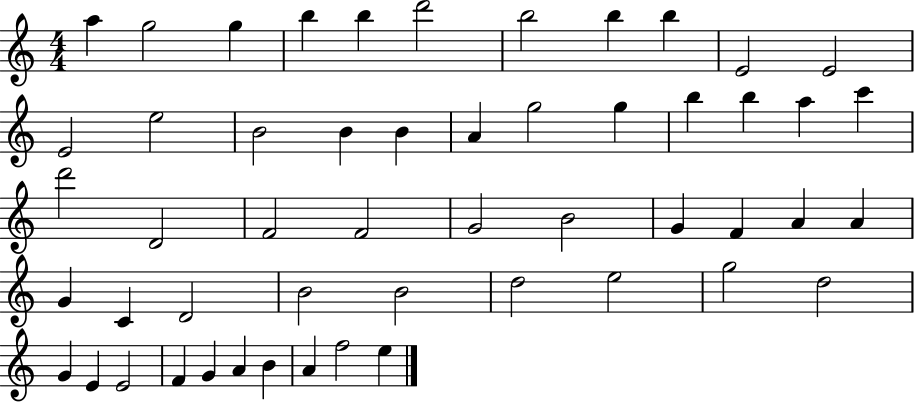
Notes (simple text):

A5/q G5/h G5/q B5/q B5/q D6/h B5/h B5/q B5/q E4/h E4/h E4/h E5/h B4/h B4/q B4/q A4/q G5/h G5/q B5/q B5/q A5/q C6/q D6/h D4/h F4/h F4/h G4/h B4/h G4/q F4/q A4/q A4/q G4/q C4/q D4/h B4/h B4/h D5/h E5/h G5/h D5/h G4/q E4/q E4/h F4/q G4/q A4/q B4/q A4/q F5/h E5/q